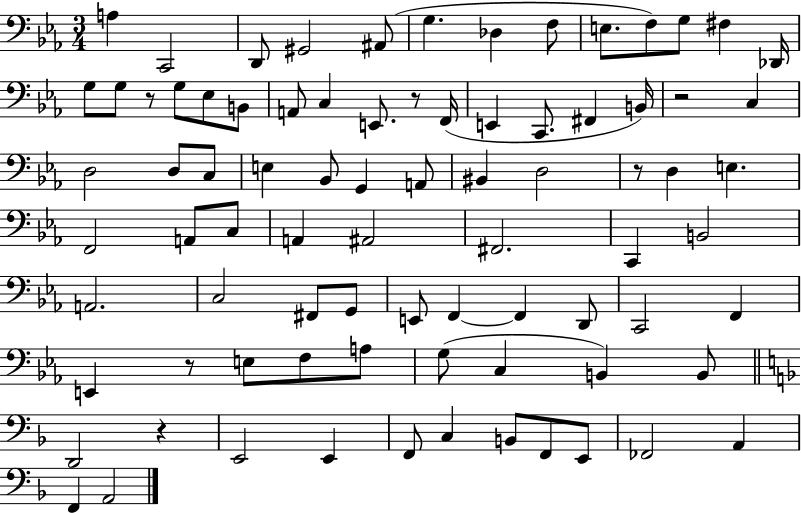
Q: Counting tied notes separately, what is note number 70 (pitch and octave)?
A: B2